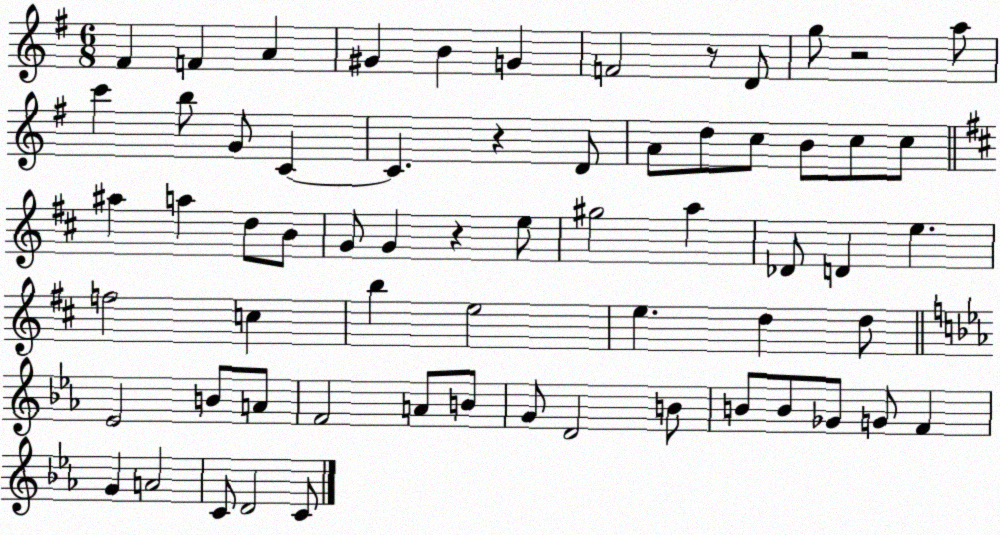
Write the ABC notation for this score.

X:1
T:
M:6/8
L:1/8
K:G
F2 =F2 A2 | ^G2 B2 =G2 | =F4 z D | g z4 a |
c'2 b G C2- | C3 z2 D | A d c B c c ||
K:D
^a2 =a2 d B | G G2 z2 e | ^g4 a2 | _D =D2 e3 |
=f4 =c2 | b2 e4 | e3 d2 d ||
K:Cm
E4 =B =A | F4 =A =B | G D4 =B | =B =B _G =G F2 |
G2 =A4 | C D4 C |]